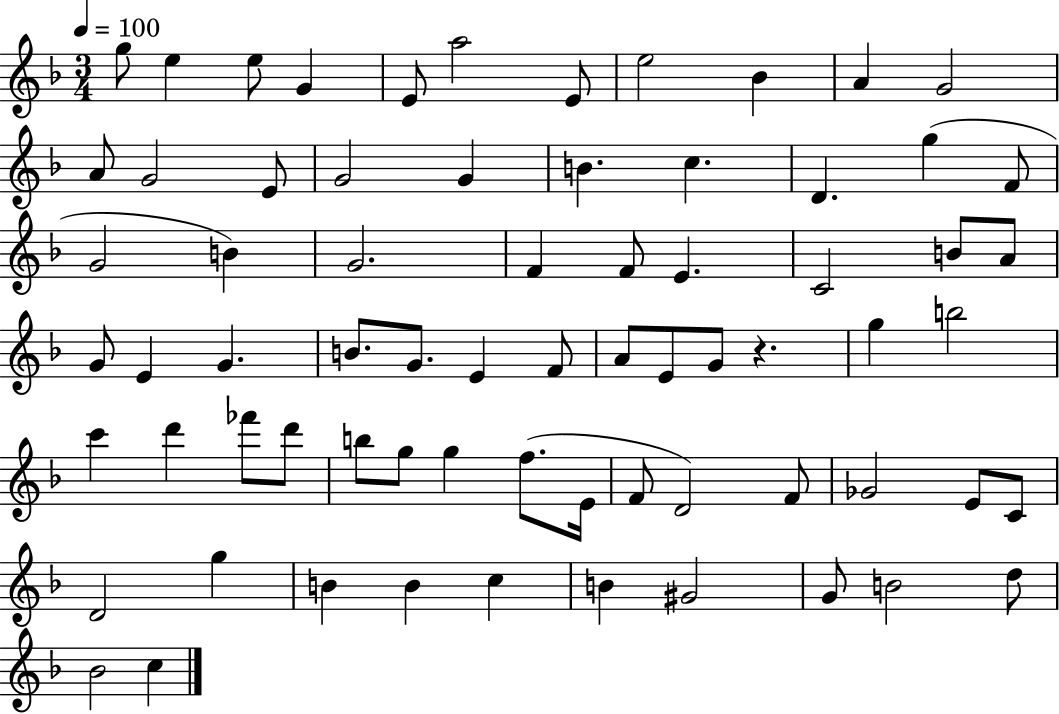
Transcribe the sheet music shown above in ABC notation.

X:1
T:
M:3/4
L:1/8
Q:1/4=100
K:F
g e2 e G2 | E a4 E | e4 B2 | A2 G4 |
A G4 E | G4 G2 | =B3 c3 | D3 (g2 F |
G4 =B2) | G6 | F2 F E3 | C4 =B A |
G E2 G3 | =B3/2 G3/2 E2 F | A E G z3 | g2 =b4 |
c'2 d'2 _f' d' | =b g g2 (f3/2 E/2 | F D4) F | _G4 E C |
D4 g2 | =B2 =B2 c2 | =B2 ^G4 | G =B4 d |
B4 c2 |]